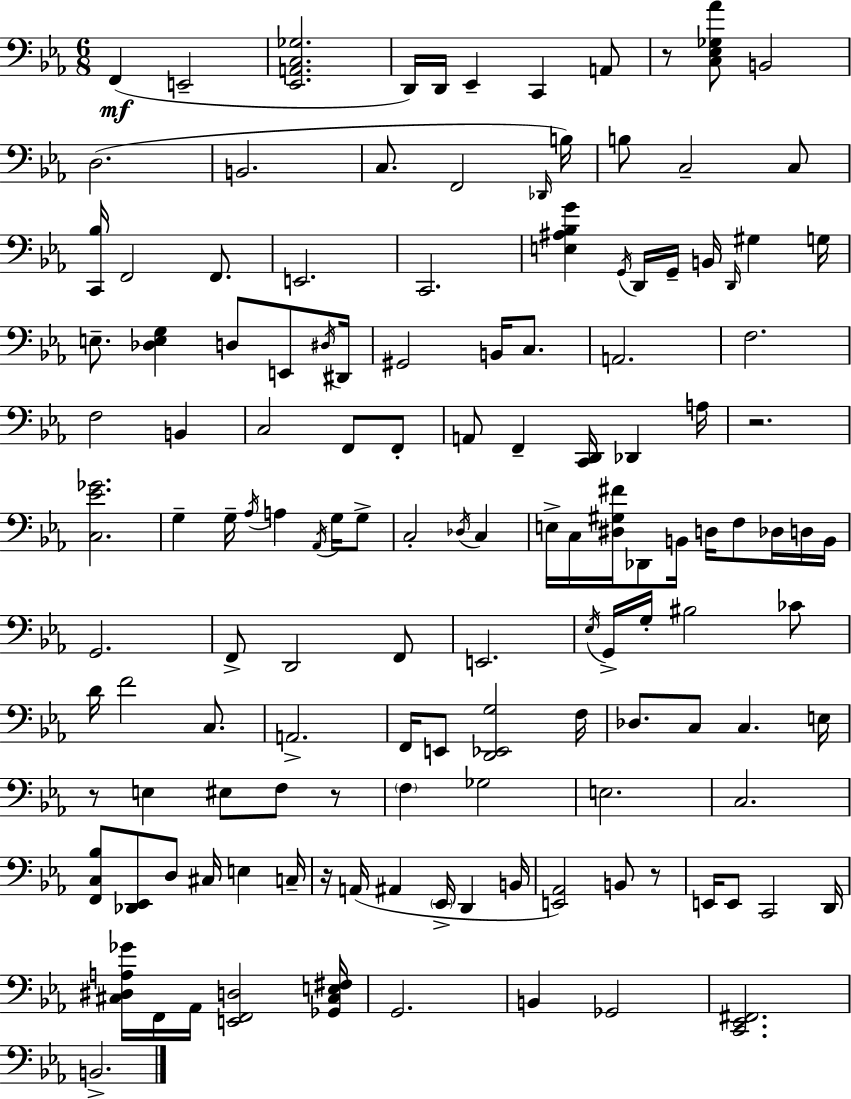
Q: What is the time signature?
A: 6/8